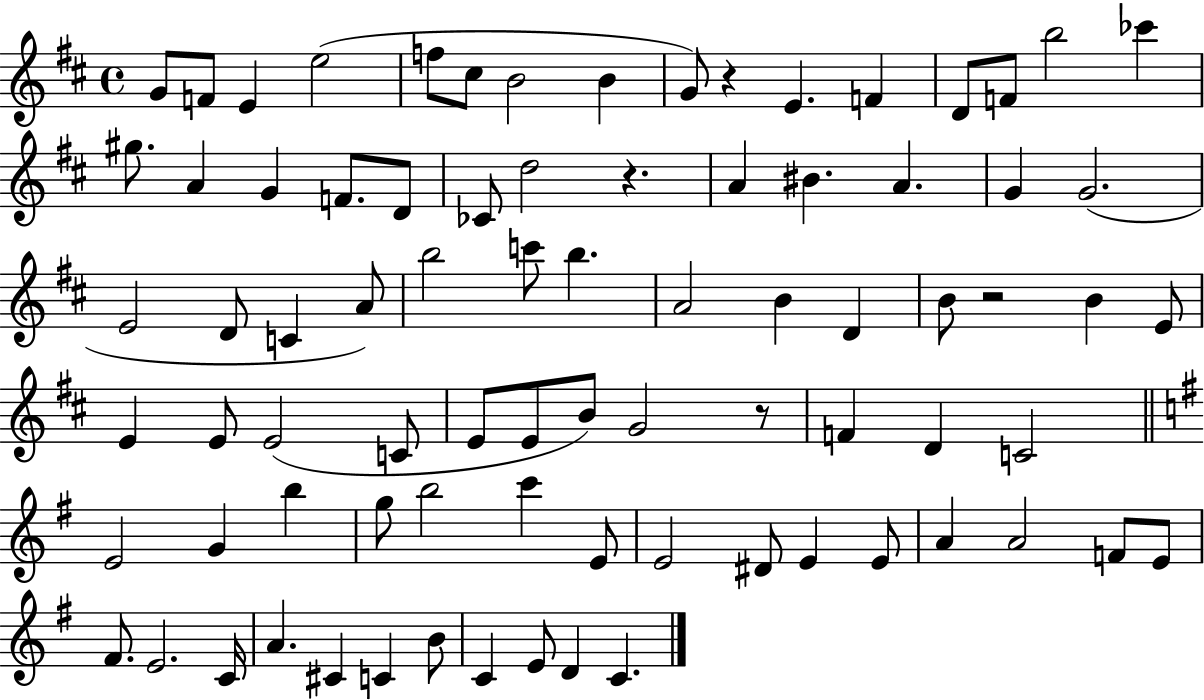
X:1
T:
M:C
L:1/8
K:D
G =F E2 (e4 | =f c B4 B2 | G) z2 E3 =F2 | D =F b4 _c'2 |
^g3/2 A2 =G2 =F3/2 D | _C d4 z3 | A2 ^B3 A3 | G2 (G6 |
E4 D =C2 A) | b4 =c' b3 | A4 B2 D2 | B z4 B2 E |
E2 E (E4 =C | E E B) G4 z | =F2 D2 =C4 ||
K:G
E4 G2 b2 | g b4 c'2 E | E4 ^D E2 E | A2 A4 =F E |
F3/2 E6 C/2 | A3 ^C2 =C2 B | C2 E D2 C3 |]